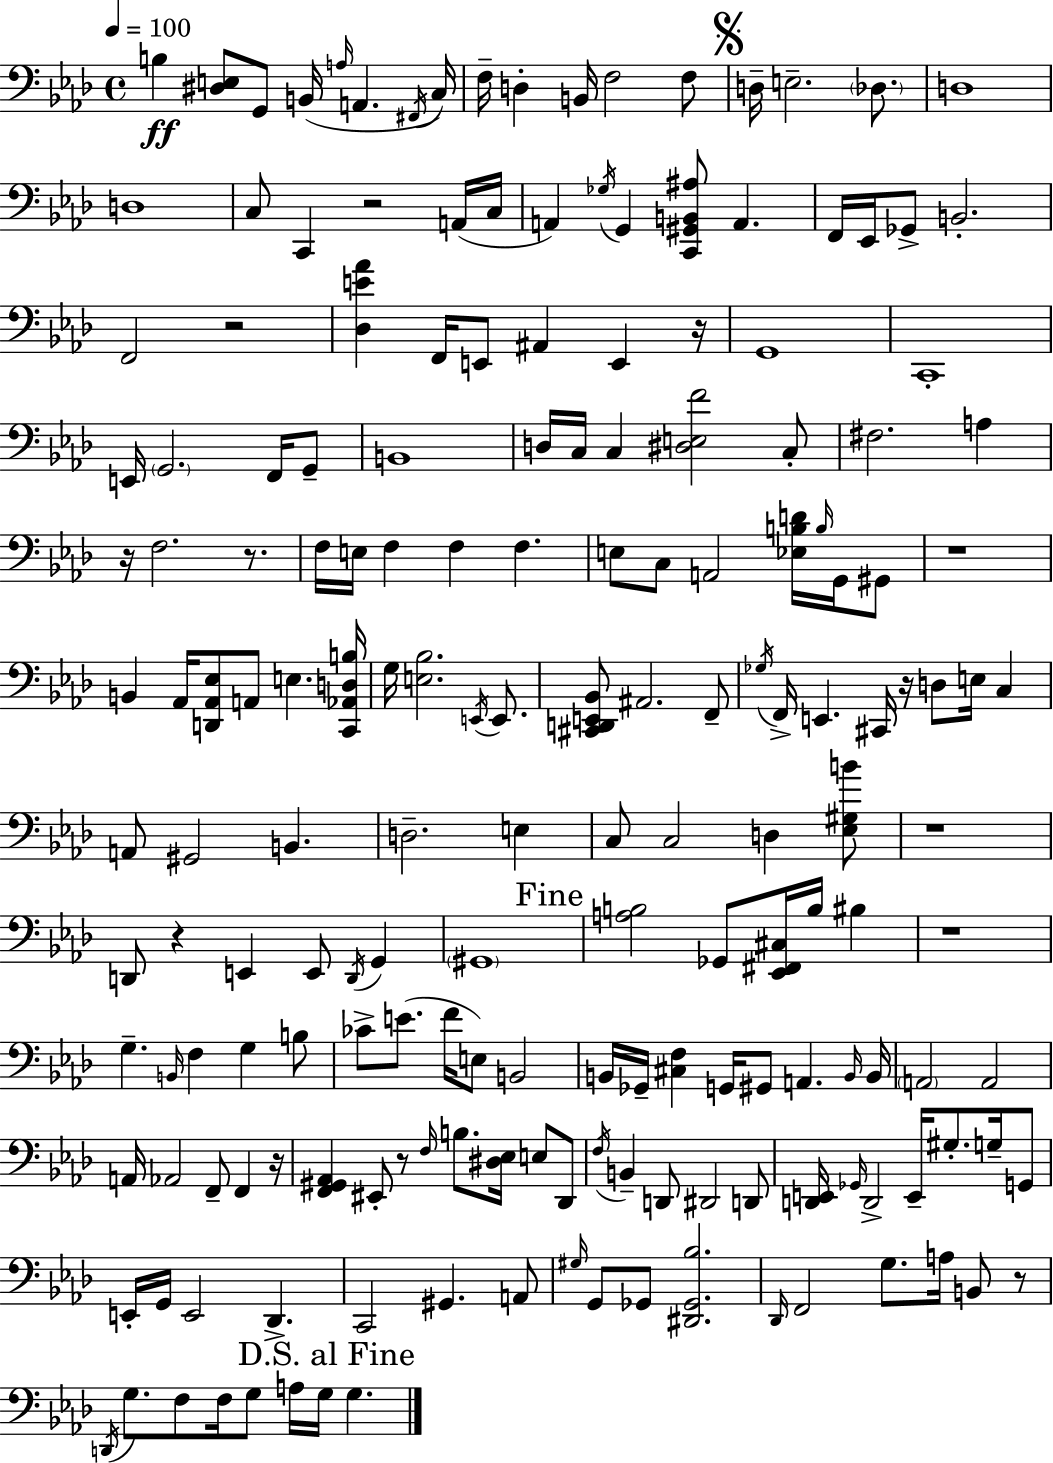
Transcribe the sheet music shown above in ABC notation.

X:1
T:
M:C
L:1/8
Q:1/4=100
K:Fm clef=bass
!ff!=B,2 [^D,=E,] G,, (=B,,/2 {=A,/2} =A,,3 {/^F,,/2} C,/2) | !tenuto!F,/2 .=D,2 =B,,/2 F,4 F, !segno!| !tenuto!=D,/2 !tenuto!=E,6 _D,3/2 | =D,8 |
=D,8 | C, C,,2 z4 (=A,,/2 C,/2 | =A,,2) {/_G,/2} =G,,2 [C,,^G,,=B,,^A,] =A,,3 | F,,/2 E,,/2 !accent!_G,, .=B,,6 |
F,,4 z4 | [D,=EA]2 F,,/2 =E,, ^A,,2 =E,,2 z/2 | G,,8 | .C,,8 |
=E,,/2 G,,6 F,,/2 !tenuto!G,, | =B,,8 | =D,/2 C,/2 C,2 [^D,=E,F]4 .C, | ^F,6 =A,2 |
z/2 F,6 z3/2 | F,/2 =E,/2 F,2 F,2 F,3 | =E, C, =A,,4 [_E,=B,=D]/2 {=B,/2} G,,/2 ^G,, | z8 |
=B,,2 A,,/2 [=D,,A,,E,] =A,, =E,3 [C,,_A,,=D,=B,]/2 | G,/2 [=E,B,]6 {/=E,,/2} =E,,3/2 | [^C,,=D,,=E,,B,,] ^A,,6 !tenuto!F,, | {/_G,/2} !accent!F,,/2 =E,,3 ^C,,/2 z/2 =D, =E,/2 =C,2 |
=A,, ^G,,4 =B,,3 | !tenuto!=D,6 =E,2 | C, C,4 =D,2 [E,^G,=B] | z8 |
=D,, z2 =E,,2 =E,, {/=D,,/2} G,,2 | ^G,,8 "^Fine"| [=A,=B,]4 _G,, [E,,^F,,^C,]/2 =B,/2 ^B,2 | z8 |
!tenuto!G,3 {=B,,/2} F,2 G,2 =B, | !accent!_C (=E3/2 F/2 =E,) =B,,4 | =B,,/2 !tenuto!_G,,/2 [^C,F,]2 =G,,/2 ^G,, =A,,3 {=B,,/2} =B,,/2 | =A,,4 =A,,4 |
=A,,/2 _A,,4 !tenuto!F,, F,,2 z/2 | [F,,^G,,A,,]2 .^E,, z {F,/2} =B,3/2 [^D,_E,]/2 =E, _D,, | {/F,/2} !tenuto!=B,,2 =D,, ^D,,4 =D,, | [=D,,=E,,]/2 {_G,,/2} !accent!=D,,4 !tenuto!=E,,/2 .^G,3/2 !tenuto!=G,/2 =G,, |
.=E,,/2 G,,/2 =E,,4 !accent!D,,3 | C,,4 ^G,,3 =A,, | {^G,/2} =G,, _G,, [^D,,_G,,B,]6 | {D,,/2} F,,4 G,3/2 =A,/2 =B,, z |
{/=D,,/2} G,3/2 F, F,/2 G, =A,/2 G,/2 G,3 "^D.S. al Fine"|]